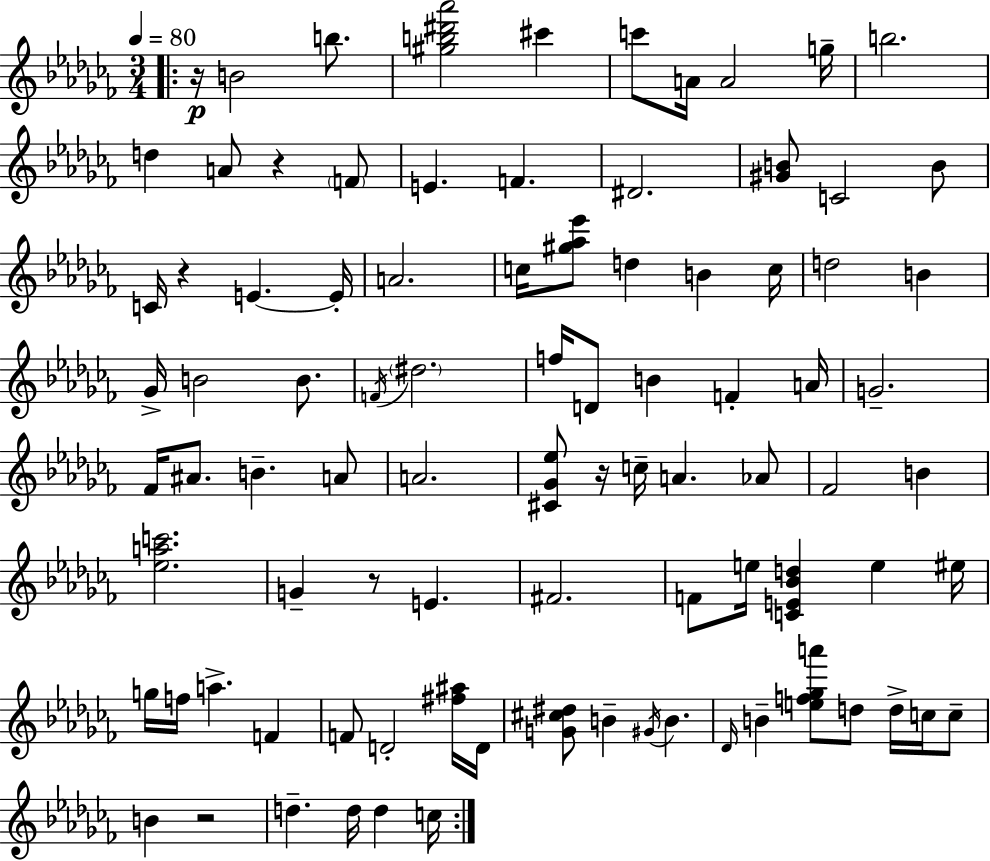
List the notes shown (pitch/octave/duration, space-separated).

R/s B4/h B5/e. [G#5,B5,D#6,Ab6]/h C#6/q C6/e A4/s A4/h G5/s B5/h. D5/q A4/e R/q F4/e E4/q. F4/q. D#4/h. [G#4,B4]/e C4/h B4/e C4/s R/q E4/q. E4/s A4/h. C5/s [G#5,Ab5,Eb6]/e D5/q B4/q C5/s D5/h B4/q Gb4/s B4/h B4/e. {F4/s} D#5/h. F5/s D4/e B4/q F4/q A4/s G4/h. Fb4/s A#4/e. B4/q. A4/e A4/h. [C#4,Gb4,Eb5]/e R/s C5/s A4/q. Ab4/e Fb4/h B4/q [Eb5,A5,C6]/h. G4/q R/e E4/q. F#4/h. F4/e E5/s [C4,E4,Bb4,D5]/q E5/q E#5/s G5/s F5/s A5/q. F4/q F4/e D4/h [F#5,A#5]/s D4/s [G4,C#5,D#5]/e B4/q {G#4/s} B4/q. {Db4/s} B4/q [E5,F5,Gb5,A6]/e D5/e D5/s C5/s C5/e B4/q R/h D5/q. D5/s D5/q C5/s